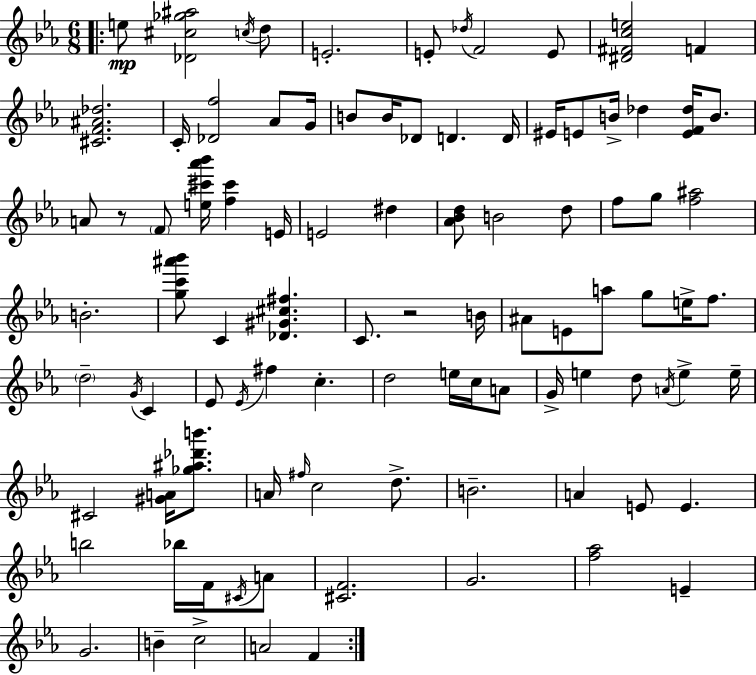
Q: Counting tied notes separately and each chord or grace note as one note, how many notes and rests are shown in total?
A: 96